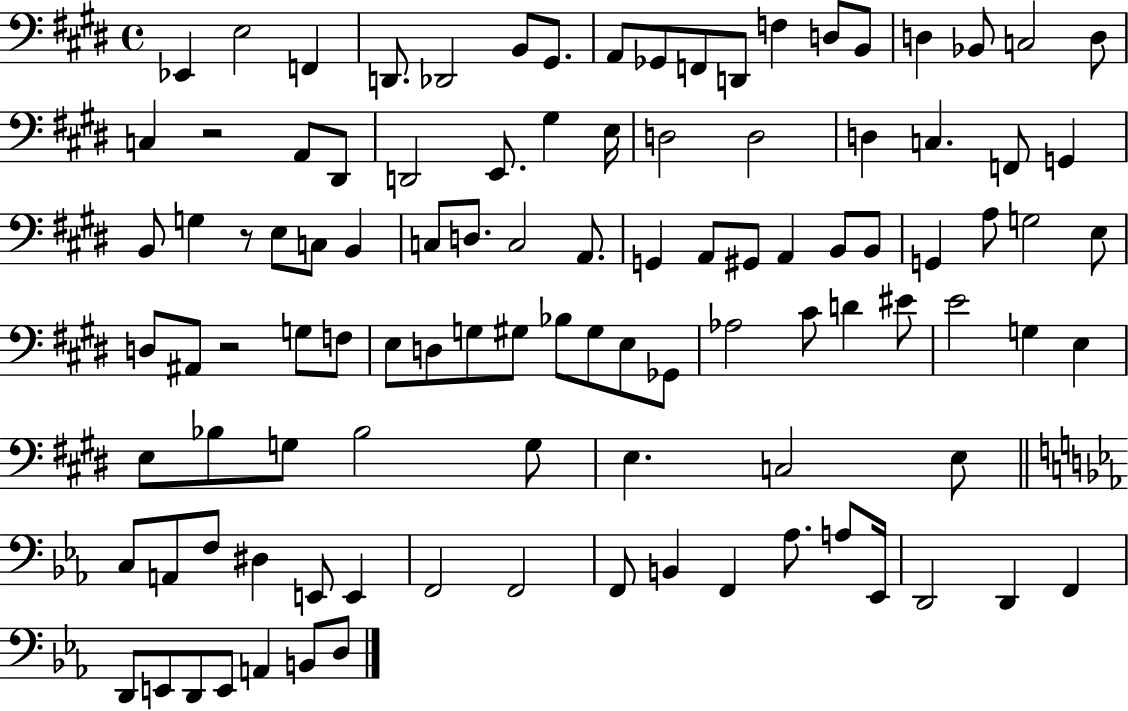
{
  \clef bass
  \time 4/4
  \defaultTimeSignature
  \key e \major
  ees,4 e2 f,4 | d,8. des,2 b,8 gis,8. | a,8 ges,8 f,8 d,8 f4 d8 b,8 | d4 bes,8 c2 d8 | \break c4 r2 a,8 dis,8 | d,2 e,8. gis4 e16 | d2 d2 | d4 c4. f,8 g,4 | \break b,8 g4 r8 e8 c8 b,4 | c8 d8. c2 a,8. | g,4 a,8 gis,8 a,4 b,8 b,8 | g,4 a8 g2 e8 | \break d8 ais,8 r2 g8 f8 | e8 d8 g8 gis8 bes8 gis8 e8 ges,8 | aes2 cis'8 d'4 eis'8 | e'2 g4 e4 | \break e8 bes8 g8 bes2 g8 | e4. c2 e8 | \bar "||" \break \key c \minor c8 a,8 f8 dis4 e,8 e,4 | f,2 f,2 | f,8 b,4 f,4 aes8. a8 ees,16 | d,2 d,4 f,4 | \break d,8 e,8 d,8 e,8 a,4 b,8 d8 | \bar "|."
}